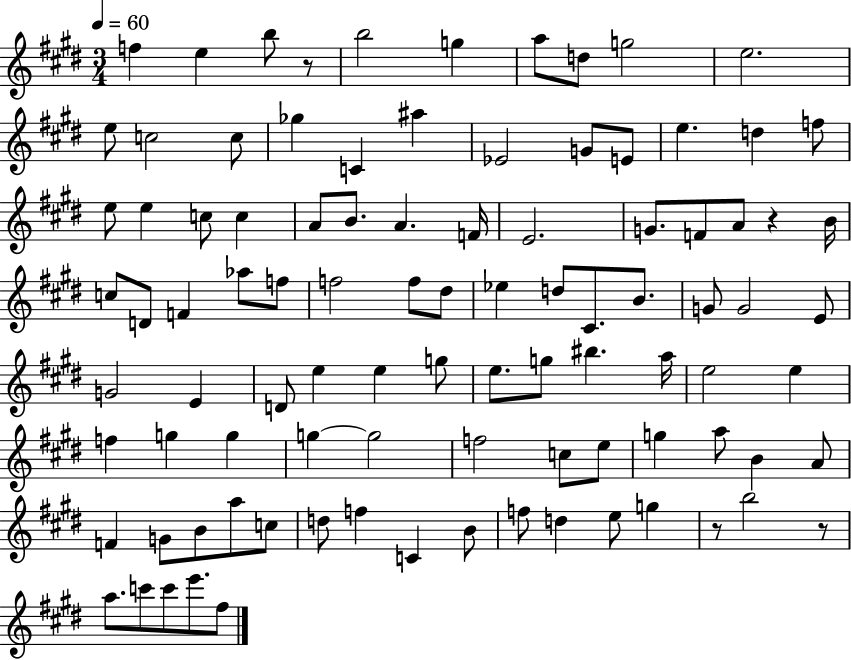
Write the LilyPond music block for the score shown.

{
  \clef treble
  \numericTimeSignature
  \time 3/4
  \key e \major
  \tempo 4 = 60
  f''4 e''4 b''8 r8 | b''2 g''4 | a''8 d''8 g''2 | e''2. | \break e''8 c''2 c''8 | ges''4 c'4 ais''4 | ees'2 g'8 e'8 | e''4. d''4 f''8 | \break e''8 e''4 c''8 c''4 | a'8 b'8. a'4. f'16 | e'2. | g'8. f'8 a'8 r4 b'16 | \break c''8 d'8 f'4 aes''8 f''8 | f''2 f''8 dis''8 | ees''4 d''8 cis'8. b'8. | g'8 g'2 e'8 | \break g'2 e'4 | d'8 e''4 e''4 g''8 | e''8. g''8 bis''4. a''16 | e''2 e''4 | \break f''4 g''4 g''4 | g''4~ g''2 | f''2 c''8 e''8 | g''4 a''8 b'4 a'8 | \break f'4 g'8 b'8 a''8 c''8 | d''8 f''4 c'4 b'8 | f''8 d''4 e''8 g''4 | r8 b''2 r8 | \break a''8. c'''8 c'''8 e'''8. fis''8 | \bar "|."
}